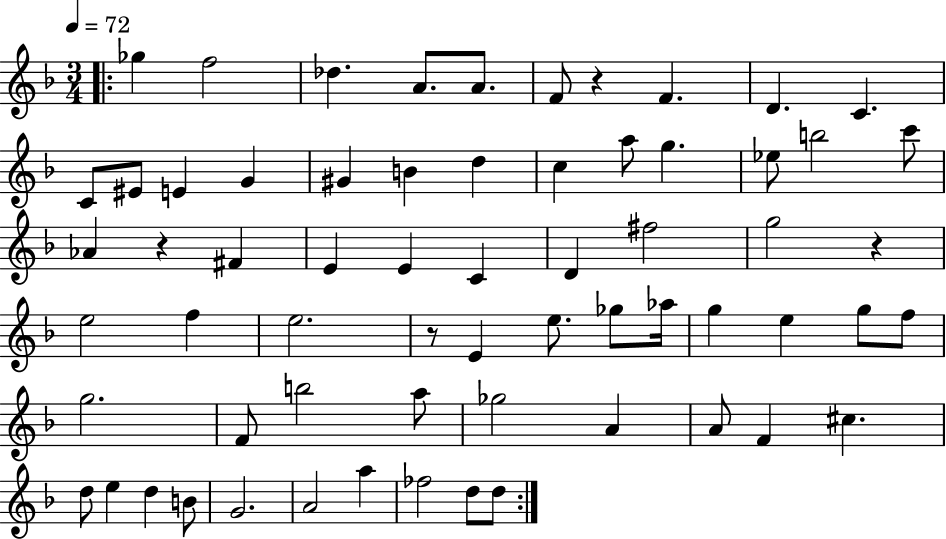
Gb5/q F5/h Db5/q. A4/e. A4/e. F4/e R/q F4/q. D4/q. C4/q. C4/e E#4/e E4/q G4/q G#4/q B4/q D5/q C5/q A5/e G5/q. Eb5/e B5/h C6/e Ab4/q R/q F#4/q E4/q E4/q C4/q D4/q F#5/h G5/h R/q E5/h F5/q E5/h. R/e E4/q E5/e. Gb5/e Ab5/s G5/q E5/q G5/e F5/e G5/h. F4/e B5/h A5/e Gb5/h A4/q A4/e F4/q C#5/q. D5/e E5/q D5/q B4/e G4/h. A4/h A5/q Fb5/h D5/e D5/e